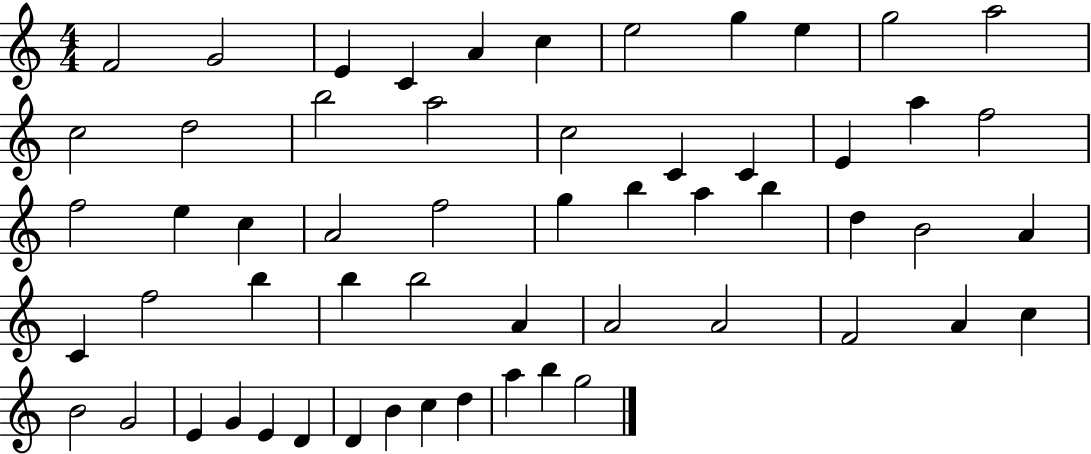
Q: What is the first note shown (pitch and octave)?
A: F4